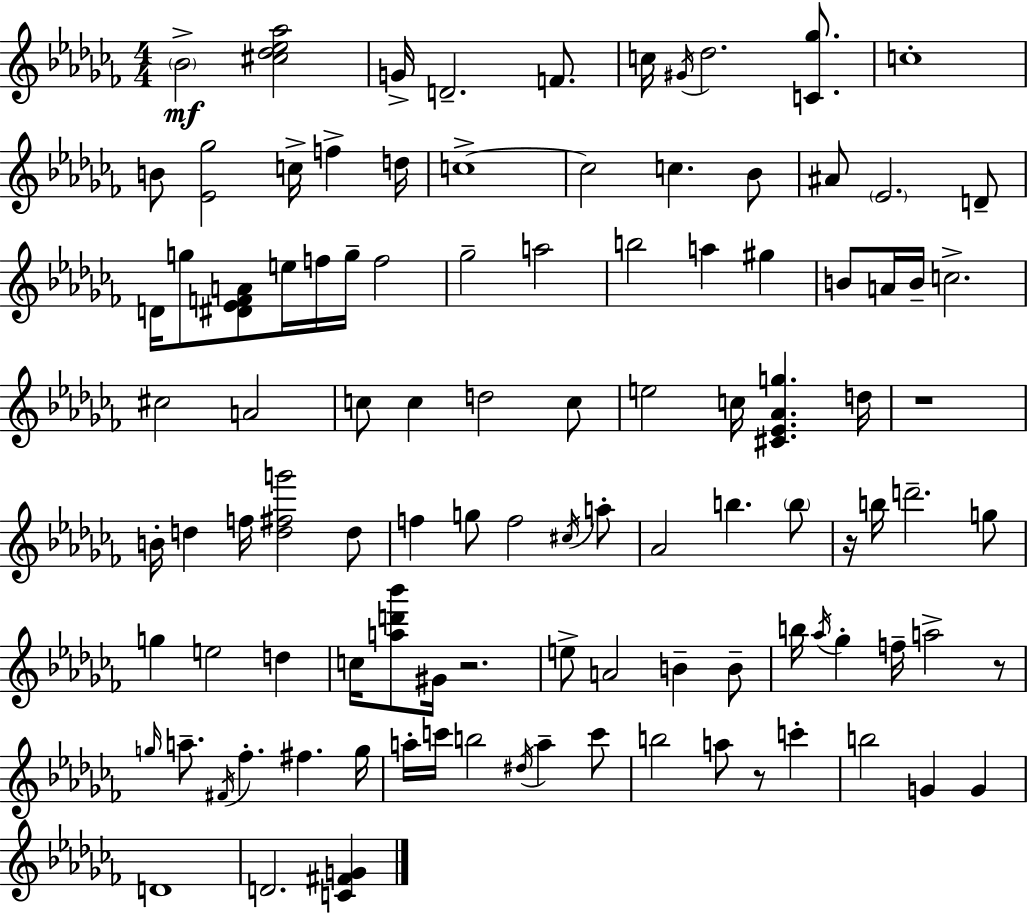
{
  \clef treble
  \numericTimeSignature
  \time 4/4
  \key aes \minor
  \parenthesize bes'2->\mf <cis'' des'' ees'' aes''>2 | g'16-> d'2.-- f'8. | c''16 \acciaccatura { gis'16 } des''2. <c' ges''>8. | c''1-. | \break b'8 <ees' ges''>2 c''16-> f''4-> d''16 | c''1->~ | c''2 c''4. bes'8 | ais'8 \parenthesize ees'2. d'8-- | \break d'16 g''8 <dis' ees' f' a'>8 e''16 f''16 g''16-- f''2 | ges''2-- a''2 | b''2 a''4 gis''4 | b'8 a'16 b'16-- c''2.-> | \break cis''2 a'2 | c''8 c''4 d''2 c''8 | e''2 c''16 <cis' ees' aes' g''>4. d''16 | r1 | \break b'16-. d''4 f''16 <d'' fis'' g'''>2 d''8 | f''4 g''8 f''2 \acciaccatura { cis''16 } a''8-. | aes'2 b''4. \parenthesize b''8 | r16 b''16 d'''2.-- g''8 | \break g''4 e''2 d''4 | c''16 <a'' d''' bes'''>8 gis'16 r2. | e''8-> a'2 b'4-- b'8-- | b''16 \acciaccatura { aes''16 } ges''4-. f''16-- a''2-> r8 | \break \grace { g''16 } a''8.-- \acciaccatura { fis'16 } fes''4.-. fis''4. g''16 | a''16-. c'''16 b''2 \acciaccatura { dis''16 } a''4-- c'''8 | b''2 a''8 r8 c'''4-. | b''2 g'4 g'4 | \break d'1 | d'2. <c' fis' g'>4 | \bar "|."
}